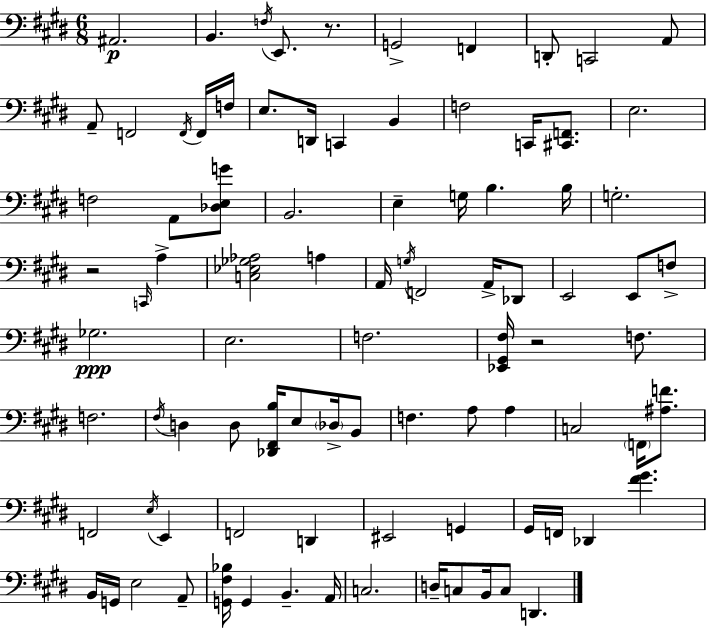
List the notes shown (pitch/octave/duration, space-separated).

A#2/h. B2/q. {F3/s} E2/e. R/e. G2/h F2/q D2/e C2/h A2/e A2/e F2/h {F2/s} F2/s F3/s E3/e. D2/s C2/q B2/q F3/h C2/s [C#2,F2]/e. E3/h. F3/h A2/e [Db3,E3,G4]/e B2/h. E3/q G3/s B3/q. B3/s G3/h. R/h {C2/s} A3/q [C3,Eb3,Gb3,Ab3]/h A3/q A2/s {G3/s} F2/h A2/s Db2/e E2/h E2/e F3/e Gb3/h. E3/h. F3/h. [Eb2,G#2,F#3]/s R/h F3/e. F3/h. {F#3/s} D3/q D3/e [Db2,F#2,B3]/s E3/e Db3/s B2/e F3/q. A3/e A3/q C3/h F2/s [A#3,F4]/e. F2/h {E3/s} E2/q F2/h D2/q E#2/h G2/q G#2/s F2/s Db2/q [F#4,G#4]/q. B2/s G2/s E3/h A2/e [G2,F#3,Bb3]/s G2/q B2/q. A2/s C3/h. D3/s C3/e B2/s C3/e D2/q.